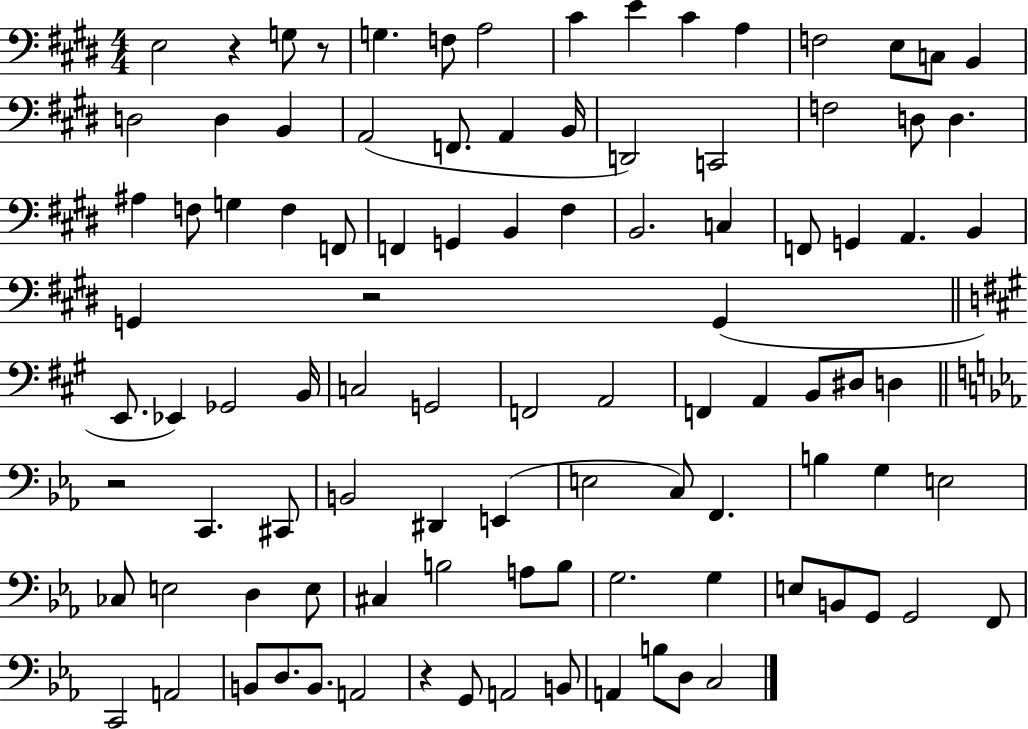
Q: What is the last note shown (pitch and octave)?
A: C3